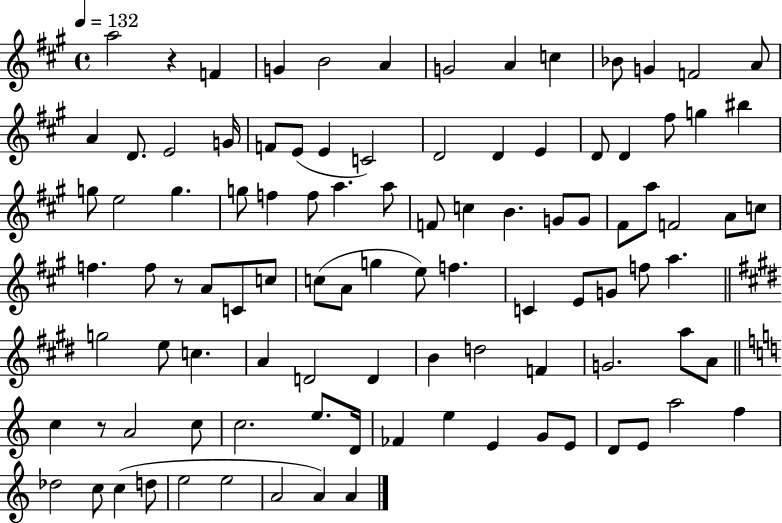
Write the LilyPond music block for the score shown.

{
  \clef treble
  \time 4/4
  \defaultTimeSignature
  \key a \major
  \tempo 4 = 132
  a''2 r4 f'4 | g'4 b'2 a'4 | g'2 a'4 c''4 | bes'8 g'4 f'2 a'8 | \break a'4 d'8. e'2 g'16 | f'8 e'8( e'4 c'2) | d'2 d'4 e'4 | d'8 d'4 fis''8 g''4 bis''4 | \break g''8 e''2 g''4. | g''8 f''4 f''8 a''4. a''8 | f'8 c''4 b'4. g'8 g'8 | fis'8 a''8 f'2 a'8 c''8 | \break f''4. f''8 r8 a'8 c'8 c''8 | c''8( a'8 g''4 e''8) f''4. | c'4 e'8 g'8 f''8 a''4. | \bar "||" \break \key e \major g''2 e''8 c''4. | a'4 d'2 d'4 | b'4 d''2 f'4 | g'2. a''8 a'8 | \break \bar "||" \break \key a \minor c''4 r8 a'2 c''8 | c''2. e''8. d'16 | fes'4 e''4 e'4 g'8 e'8 | d'8 e'8 a''2 f''4 | \break des''2 c''8 c''4( d''8 | e''2 e''2 | a'2 a'4) a'4 | \bar "|."
}